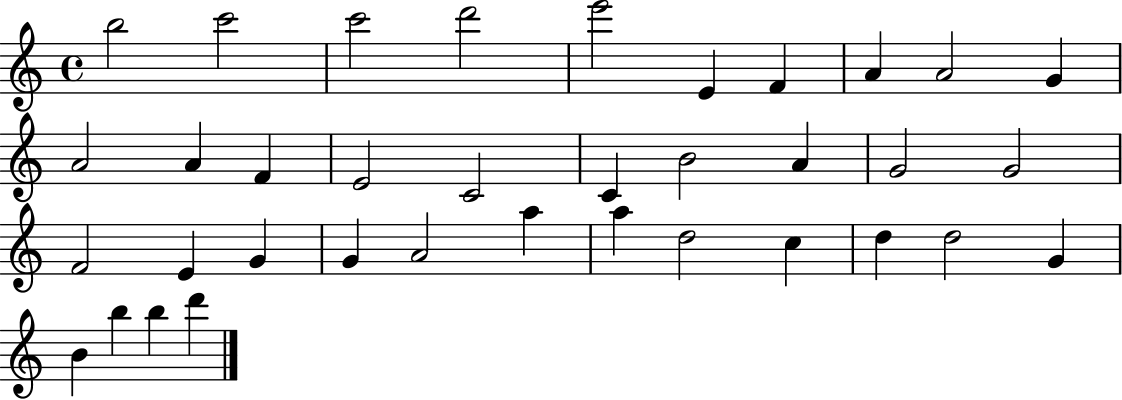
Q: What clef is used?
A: treble